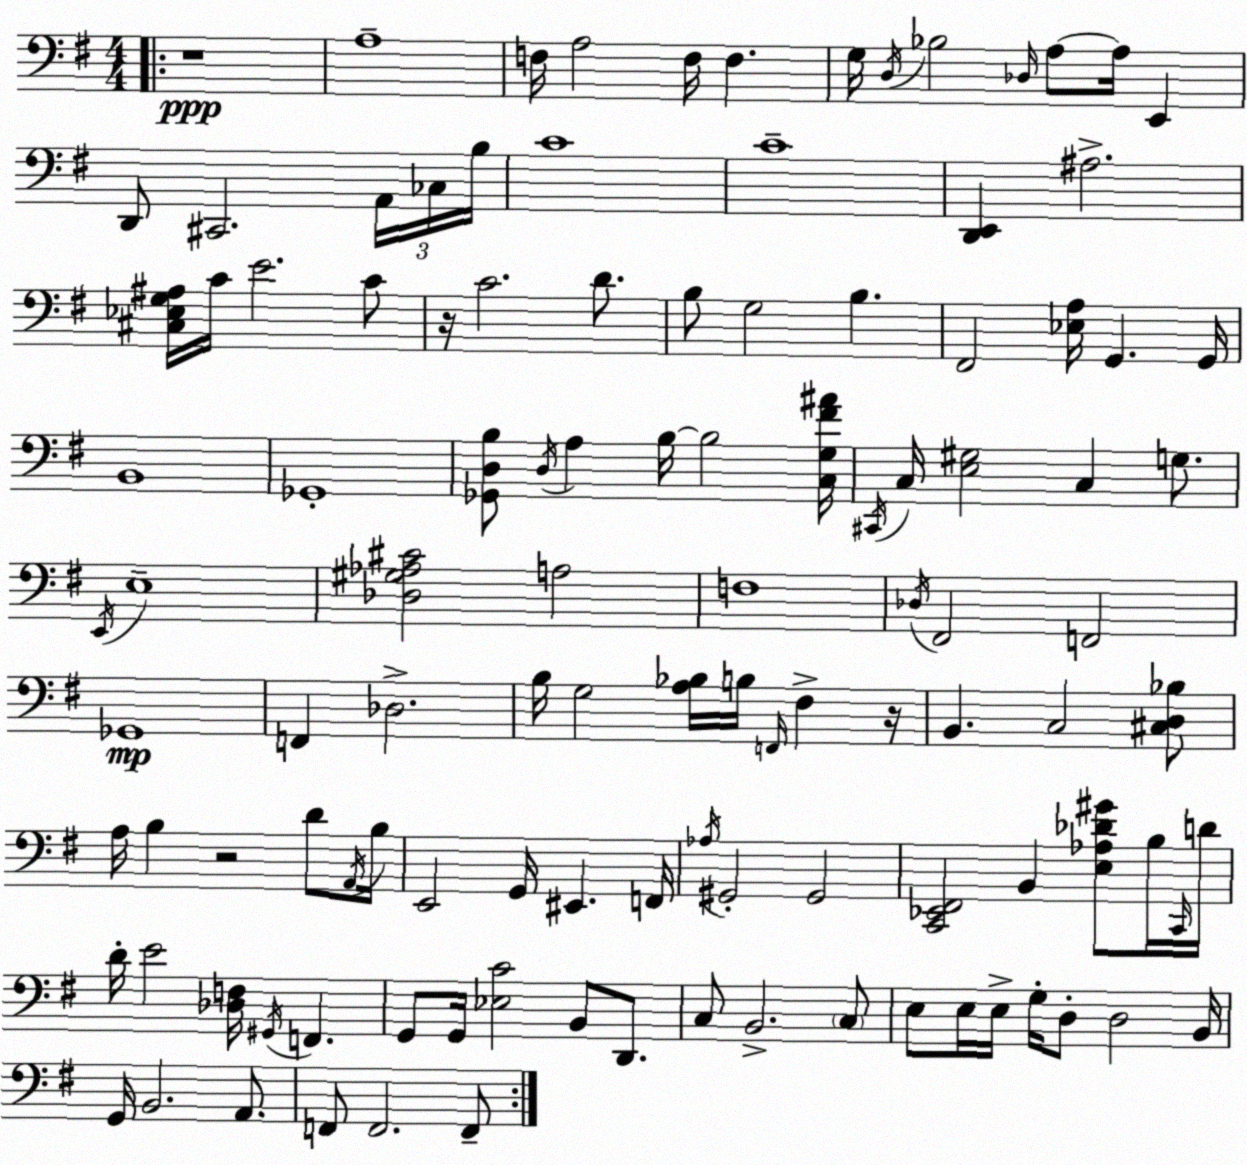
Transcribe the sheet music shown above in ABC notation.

X:1
T:
M:4/4
L:1/8
K:Em clef=bass
|: !ppp!z8 | !tenuto!A,8 | =F,/2 A,4 =F,/2 =F,3 | G,/2 {/D,/2} _B,4 {_D,/2} A,- A,/2 E,,2 |
D,, ^C,,6 (3A,,/2 _C,/2 B,/2 | C8 | !tenuto!C8 | [D,,E,,]2 !accent!^A,6 |
[^C,_E,G,^A,]/2 =C/2 =E6 =C | z/2 C6 D3/2 | B, G,4 B,3 | F,,4 [_E,A,]/2 G,,3 G,,/2 |
B,,8 | ._G,,8 | [_G,,D,B,] {/D,/2} A,2 B,/2- B,4 [C,=G,F^A]/2 | {/^C,,/2} =C,/2 [E,^G,]4 =C,2 =G,3/2 |
{/E,,/2} !tenuto!E,8 | [_D,^G,_A,^C]4 =A,4 | =F,8 | {/_D,/2} F,,4 =F,,4 |
!mp!_G,,8 | =F,,2 !accent!_D,6 | B,/2 G,4 [A,_B,]/2 =B,/2 {=F,,/2} !accent!^F,2 z/2 | B,,3 C,4 [^C,D,_B,] |
A,/2 B,2 z4 D {/A,,/2} B,/2 | E,,4 G,,/2 ^E,,3 =F,,/2 | {/_A,/2} .^G,,4 ^G,,4 | [C,,_E,,F,,]4 B,,2 [=E,_A,_D^G] B,/2 {C,,/2} =D/2 |
.D/2 E4 [_D,=F,]/2 {/^G,,/2} =F,,3 | G,, G,,/2 [_E,C]4 B,, D,,3/2 | C, !accent!B,,6 C, | E, E,/2 !accent!E,/2 .G,/2 .D, D,4 B,,/2 |
G,,/2 B,,6 A,,3/2 | =F,, =F,,6 !tenuto!=F,, :|